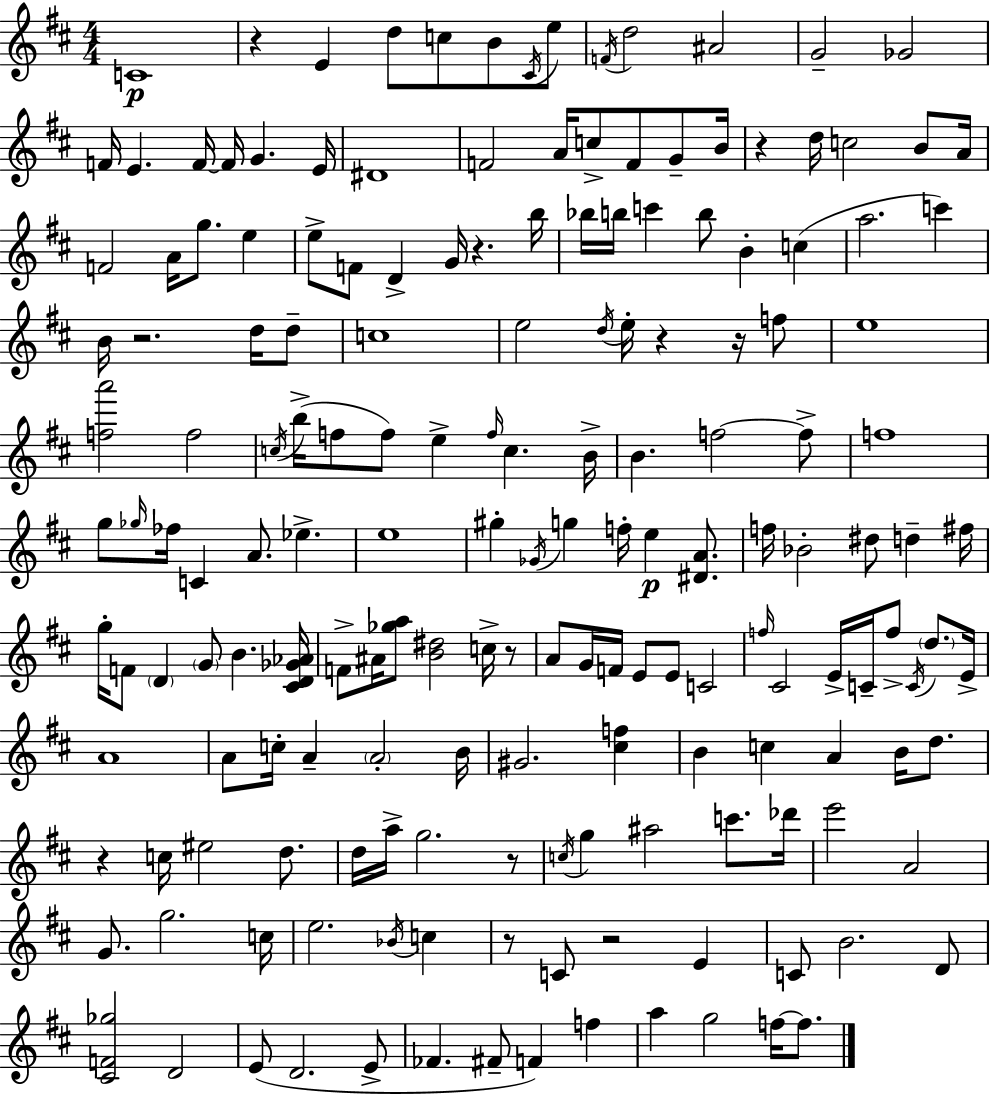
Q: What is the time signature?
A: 4/4